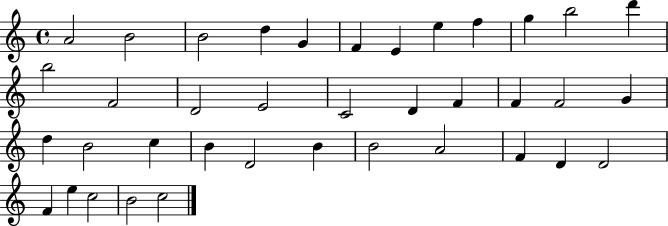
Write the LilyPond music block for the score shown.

{
  \clef treble
  \time 4/4
  \defaultTimeSignature
  \key c \major
  a'2 b'2 | b'2 d''4 g'4 | f'4 e'4 e''4 f''4 | g''4 b''2 d'''4 | \break b''2 f'2 | d'2 e'2 | c'2 d'4 f'4 | f'4 f'2 g'4 | \break d''4 b'2 c''4 | b'4 d'2 b'4 | b'2 a'2 | f'4 d'4 d'2 | \break f'4 e''4 c''2 | b'2 c''2 | \bar "|."
}